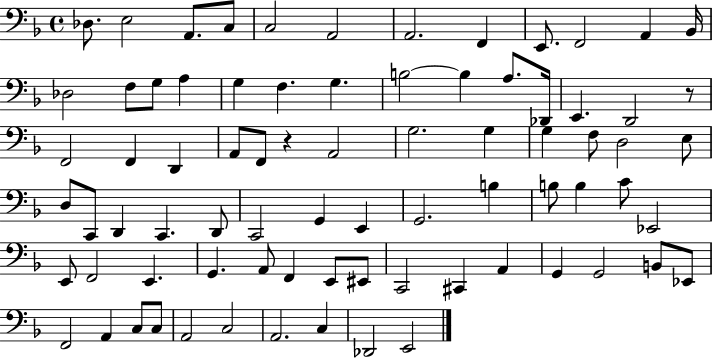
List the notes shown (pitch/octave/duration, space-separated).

Db3/e. E3/h A2/e. C3/e C3/h A2/h A2/h. F2/q E2/e. F2/h A2/q Bb2/s Db3/h F3/e G3/e A3/q G3/q F3/q. G3/q. B3/h B3/q A3/e. Db2/s E2/q. D2/h R/e F2/h F2/q D2/q A2/e F2/e R/q A2/h G3/h. G3/q G3/q F3/e D3/h E3/e D3/e C2/e D2/q C2/q. D2/e C2/h G2/q E2/q G2/h. B3/q B3/e B3/q C4/e Eb2/h E2/e F2/h E2/q. G2/q. A2/e F2/q E2/e E#2/e C2/h C#2/q A2/q G2/q G2/h B2/e Eb2/e F2/h A2/q C3/e C3/e A2/h C3/h A2/h. C3/q Db2/h E2/h